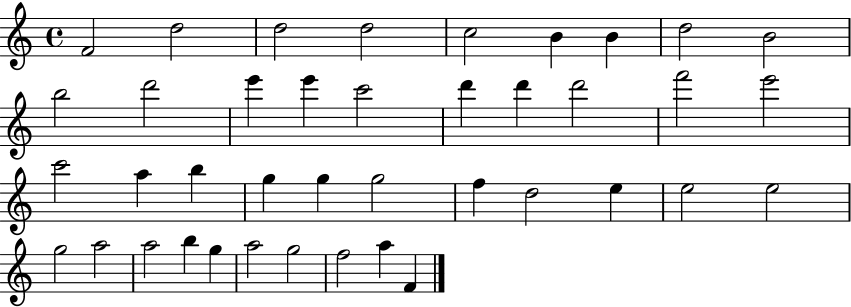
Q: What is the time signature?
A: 4/4